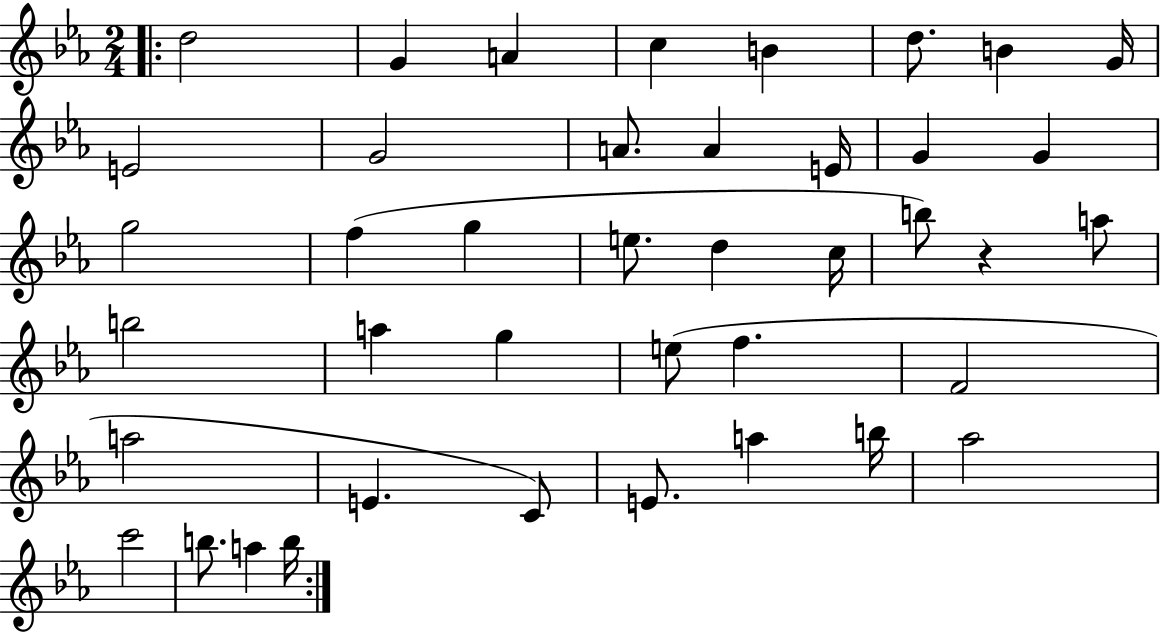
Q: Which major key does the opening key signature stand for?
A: Eb major